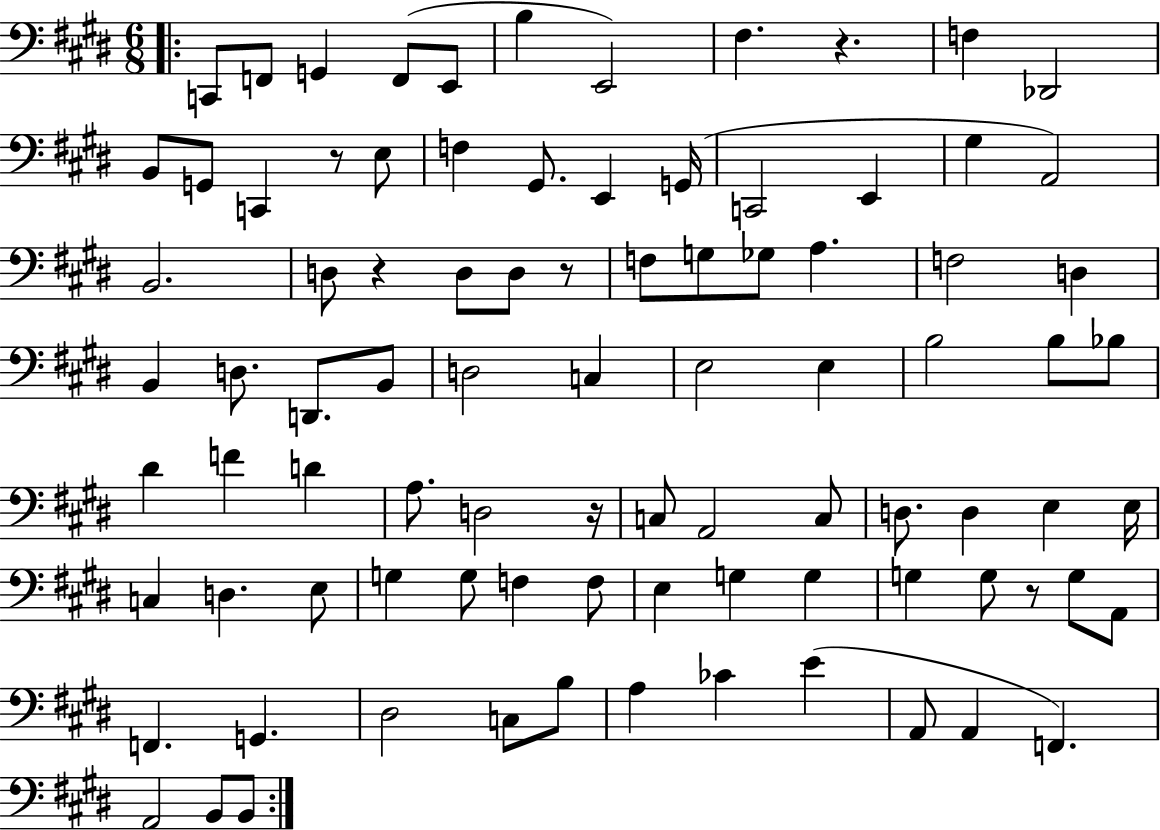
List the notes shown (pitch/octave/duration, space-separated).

C2/e F2/e G2/q F2/e E2/e B3/q E2/h F#3/q. R/q. F3/q Db2/h B2/e G2/e C2/q R/e E3/e F3/q G#2/e. E2/q G2/s C2/h E2/q G#3/q A2/h B2/h. D3/e R/q D3/e D3/e R/e F3/e G3/e Gb3/e A3/q. F3/h D3/q B2/q D3/e. D2/e. B2/e D3/h C3/q E3/h E3/q B3/h B3/e Bb3/e D#4/q F4/q D4/q A3/e. D3/h R/s C3/e A2/h C3/e D3/e. D3/q E3/q E3/s C3/q D3/q. E3/e G3/q G3/e F3/q F3/e E3/q G3/q G3/q G3/q G3/e R/e G3/e A2/e F2/q. G2/q. D#3/h C3/e B3/e A3/q Cb4/q E4/q A2/e A2/q F2/q. A2/h B2/e B2/e